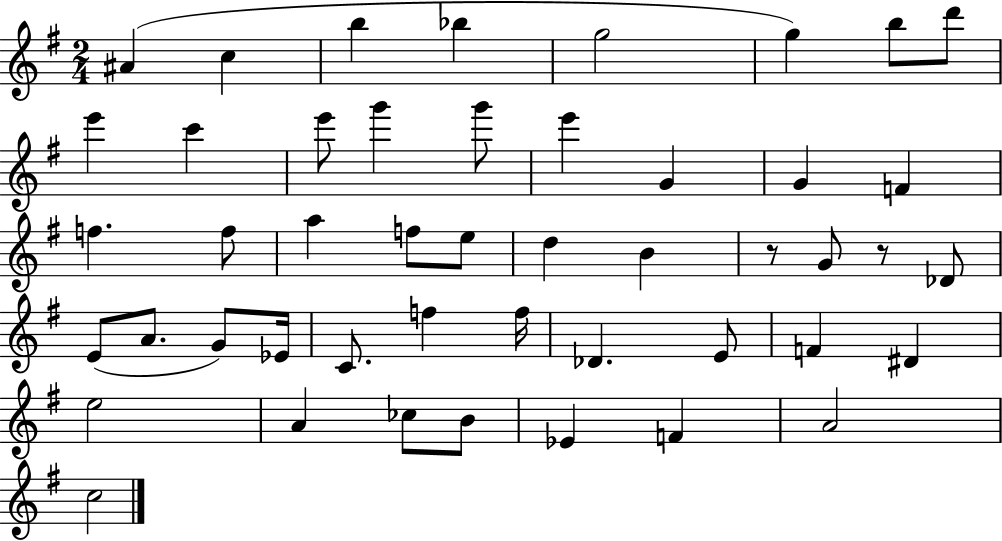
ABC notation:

X:1
T:
M:2/4
L:1/8
K:G
(^A2 c2 | b2 _b2 | g4 | g2) b d' |
e'2 c'2 | e' g'2 g' | e'2 G2 | G2 =F2 |
=f3 =f | a2 =f e | d2 B2 | z G z _D |
(E A3/2 G) _E/2 | C3/2 =f2 =f/2 | _D3 E | =F2 ^D2 |
e4 | A2 _c B | _E2 =F2 | A4 |
c4 |]